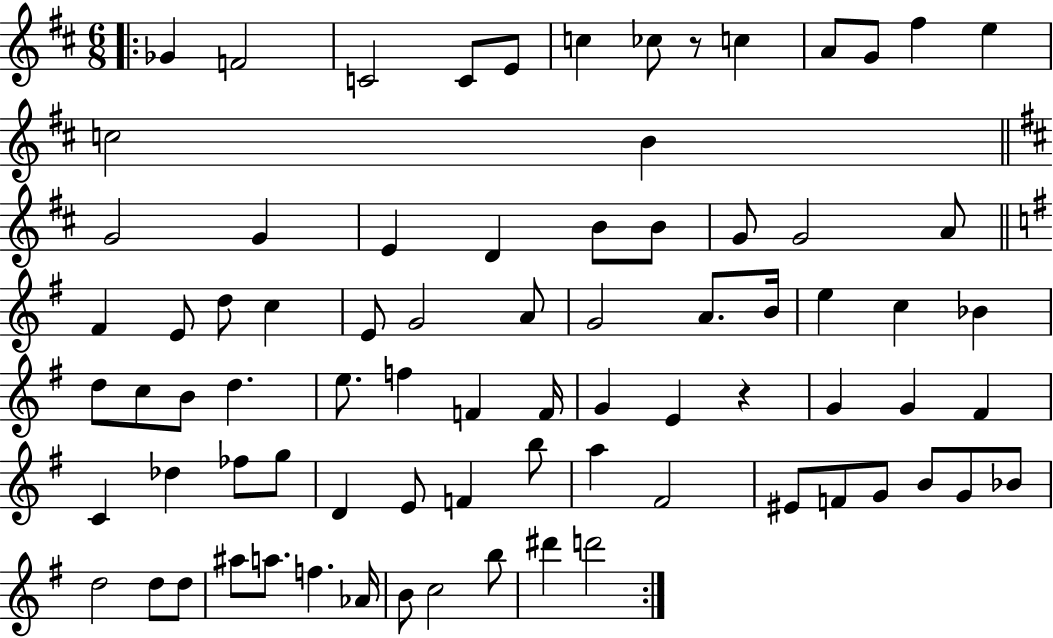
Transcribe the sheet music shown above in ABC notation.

X:1
T:
M:6/8
L:1/8
K:D
|: _G2 =F4 | =C4 =C E | =c2 _c z =c2 | A G f2 e2 |
=c4 B2 ||
K:Bm
G4 G2 | E2 D2 B B | G G4 A ||
K:Em
F2 E d c2 | E G4 A | G4 A3/2 B/2 | e2 c2 _B2 |
d c B d3 | e3/2 =f2 =F2 =F/2 | G2 E2 z2 | G2 G2 F2 |
C2 _d2 _f g | D2 E =F2 b | a2 F4 | ^E =F G B G _B |
d4 d d | ^a =a3/2 =f3 _A/2 | B c4 b | ^d'2 =d'4 :|